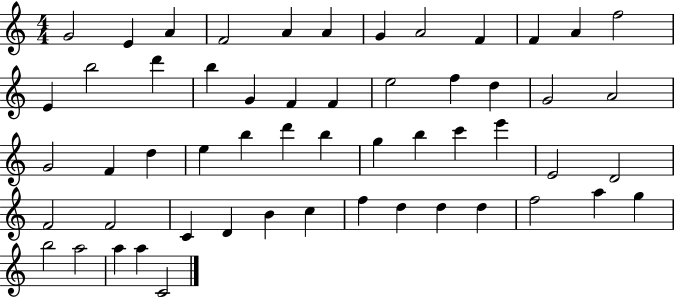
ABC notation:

X:1
T:
M:4/4
L:1/8
K:C
G4 E2 A2 | F4 A2 A2 | G2 A4 F2 | F2 A2 f4 |
E2 b4 d'2 | b2 G2 F2 F2 | e4 f2 d2 | G4 A4 |
G4 F2 d2 | e2 b2 d'2 b2 | g2 b2 c'2 e'2 | E4 D4 |
F4 F4 | C2 D2 B2 c2 | f2 d2 d2 d2 | f4 a2 g2 |
b4 a4 | a2 a2 C4 |]